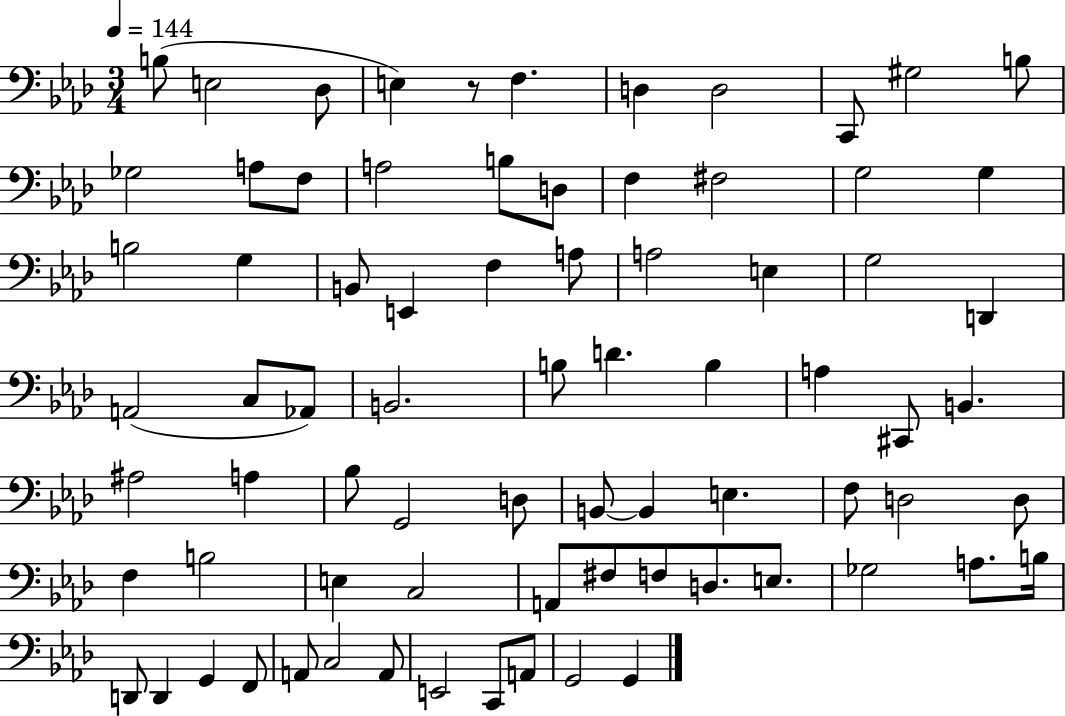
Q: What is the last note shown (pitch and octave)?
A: G2